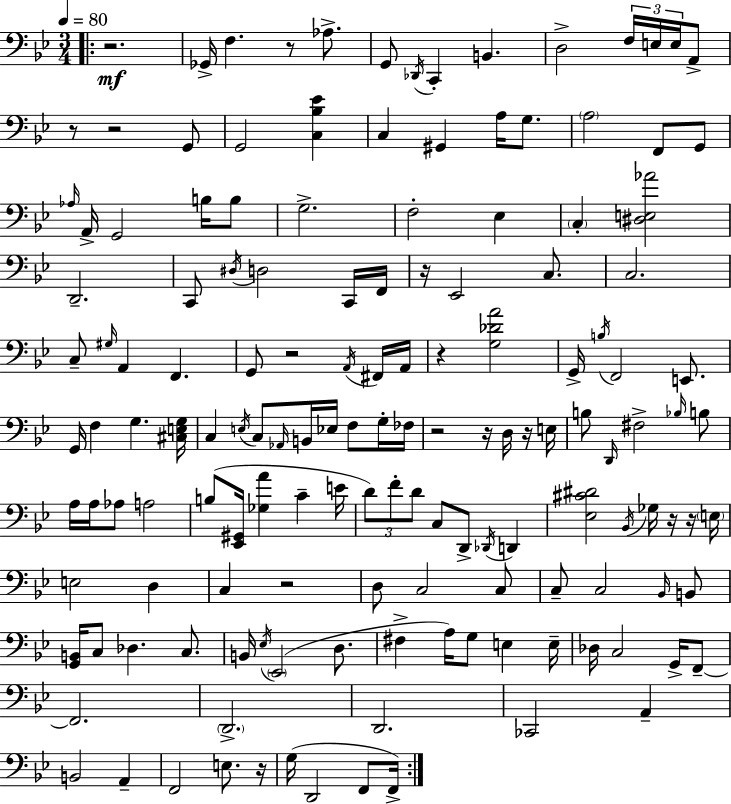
{
  \clef bass
  \numericTimeSignature
  \time 3/4
  \key g \minor
  \tempo 4 = 80
  \repeat volta 2 { \bar ".|:" r2.\mf | ges,16-> f4. r8 aes8.-> | g,8 \acciaccatura { des,16 } c,4-. b,4. | d2-> \tuplet 3/2 { f16 e16 e16 } a,8-> | \break r8 r2 g,8 | g,2 <c bes ees'>4 | c4 gis,4 a16 g8. | \parenthesize a2 f,8 g,8 | \break \grace { aes16 } a,16-> g,2 b16 b8 | g2.-> | f2-. ees4 | \parenthesize c4-. <dis e aes'>2 | \break d,2.-- | c,8 \acciaccatura { dis16 } d2 c,16 f,16 | r16 ees,2 c8. | c2. | \break c8-- \grace { gis16 } a,4 f,4. | g,8 r2 \acciaccatura { a,16 } fis,16 a,16 | r4 <g des' a'>2 | g,16-> \acciaccatura { b16 } f,2 e,8. | \break g,16 f4 g4. <cis e g>16 | c4 \acciaccatura { e16 } c8 \grace { aes,16 } b,16 ees16 f8 g16-. fes16 | r2 r16 d16 r16 e16 | b8 \grace { d,16 } fis2-> \grace { bes16 } b8 | \break a16 a16 aes8 a2 | b8( <ees, gis,>16 <ges a'>4 c'4-- e'16 | \tuplet 3/2 { d'8) f'8-. d'8 } c8 d,8-> \acciaccatura { des,16 } d,4 | <ees cis' dis'>2 \acciaccatura { bes,16 } ges16 r16 r16 \parenthesize e16 | \break e2 d4 | c4 r2 | d8 c2 c8 | c8-- c2 \grace { bes,16 } b,8 | \break <g, b,>16 c8 des4. c8. | b,16 \acciaccatura { ees16 } \parenthesize ees,2( d8. | fis4-> a16) g8 e4 e16-- | des16 c2 g,16-> f,8--~ | \break f,2. | \parenthesize d,2.-> | d,2. | ces,2 a,4-- | \break b,2 a,4-- | f,2 e8. r16 | g16( d,2 f,8 f,16->) | }
}